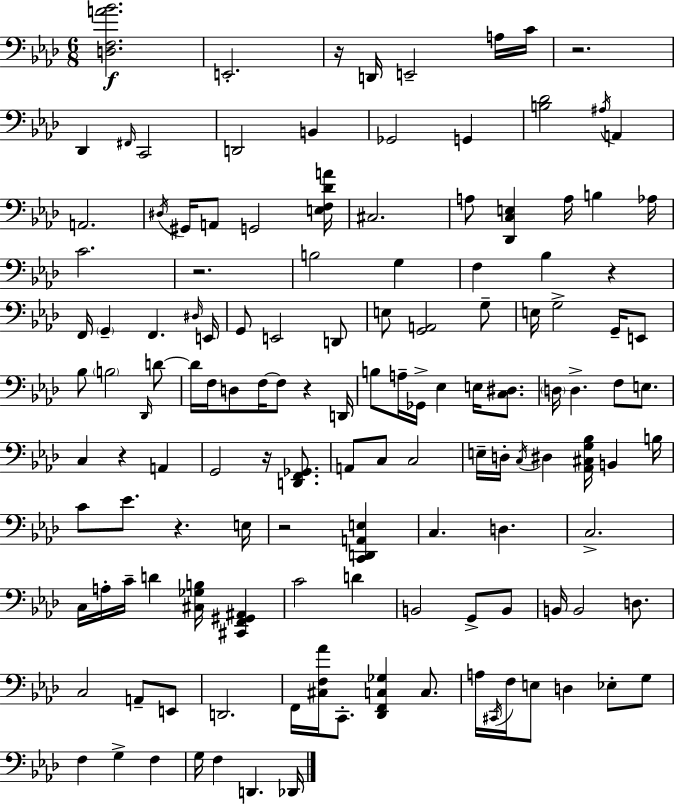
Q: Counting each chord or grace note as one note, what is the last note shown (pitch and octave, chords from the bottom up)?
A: Db2